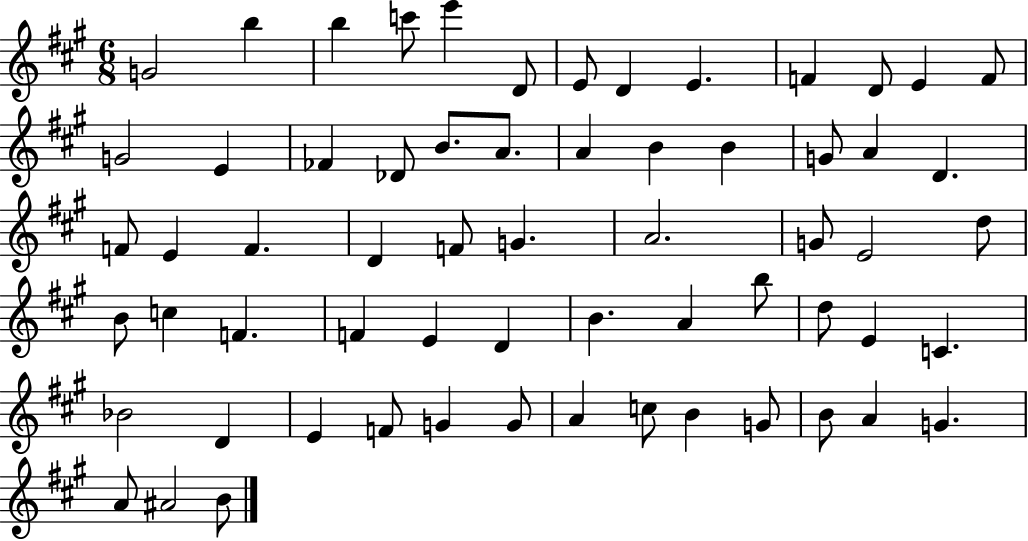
G4/h B5/q B5/q C6/e E6/q D4/e E4/e D4/q E4/q. F4/q D4/e E4/q F4/e G4/h E4/q Fb4/q Db4/e B4/e. A4/e. A4/q B4/q B4/q G4/e A4/q D4/q. F4/e E4/q F4/q. D4/q F4/e G4/q. A4/h. G4/e E4/h D5/e B4/e C5/q F4/q. F4/q E4/q D4/q B4/q. A4/q B5/e D5/e E4/q C4/q. Bb4/h D4/q E4/q F4/e G4/q G4/e A4/q C5/e B4/q G4/e B4/e A4/q G4/q. A4/e A#4/h B4/e